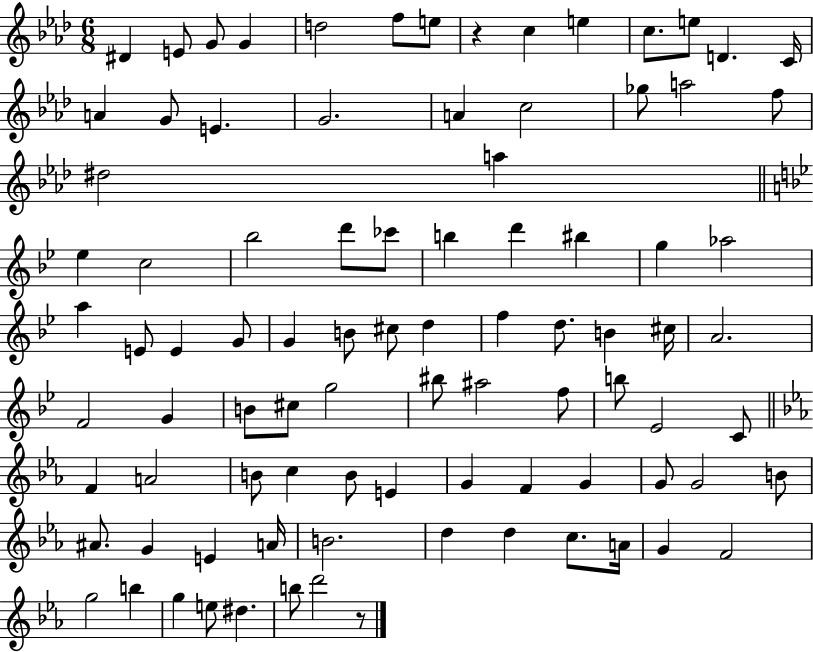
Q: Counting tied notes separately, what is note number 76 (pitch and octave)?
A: D5